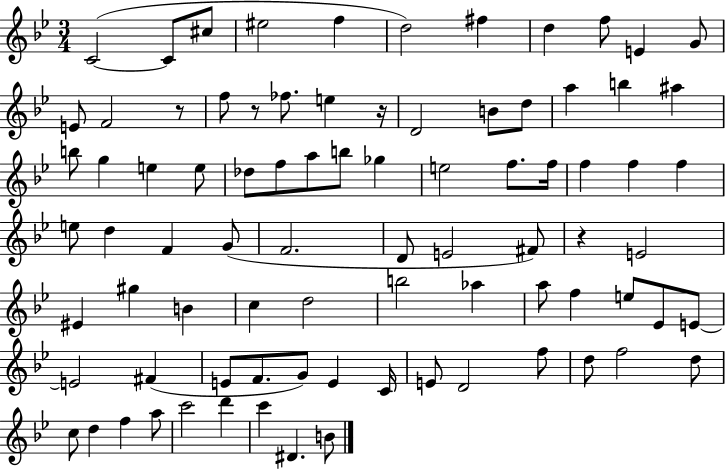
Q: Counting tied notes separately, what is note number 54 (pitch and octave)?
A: A5